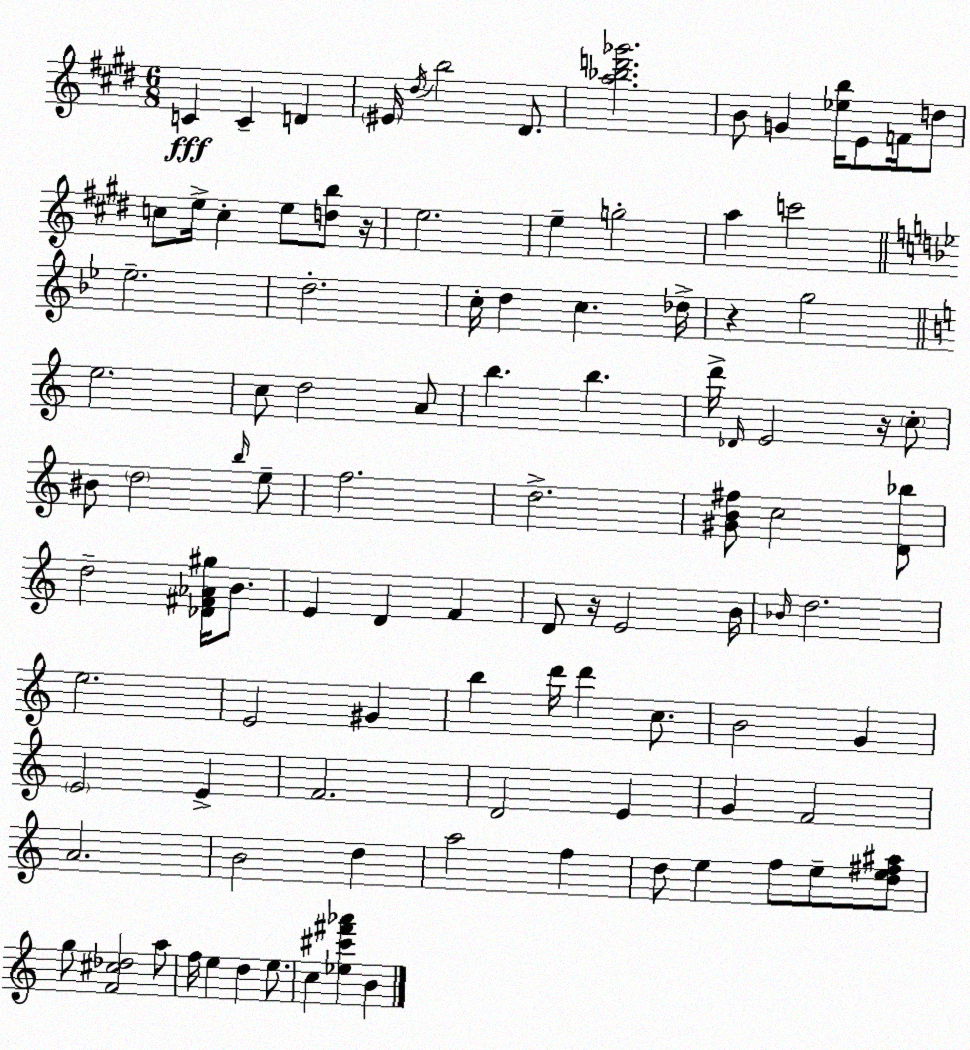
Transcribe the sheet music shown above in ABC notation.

X:1
T:
M:6/8
L:1/8
K:E
!fff!=C2 !tenuto!=C2 =D2 | ^E/2 {/d/2} b4 D3/2 | [a_b=d'_g']6 | B =G2 [_eb]/2 =E =F/2 =d |
=c !accent!e/2 .=c2 e [=db] z/2 | e6 | !tenuto!e2 .=g4 | a2 =c'4 ||
K:Bb
!tenuto!e6 | .d6 | .c/2 d2 c3 !accent!_d/2 | z2 g4 ||
K:Am
e6 | c d4 A | b3 b3 | !accent!d'/2 {_D/2} E4 z/2 .c |
^B d4 {=b/2} !tenuto!e | f6 | !accent!d6 | [^GB^f] c4 [D_b] |
!tenuto!d4 [_D^F_A^g]/2 B3/2 | E2 D2 F2 | D z/2 E4 B/2 | {_B/2} d6 |
e6 | E4 ^G2 | b2 d'/2 d'2 c3/2 | B4 G2 |
E4 !accent!E2 | F6 | D4 E2 | G2 F4 |
A6 | B4 d2 | a4 f2 | d e2 f !tenuto!e [de^f^a] |
g [F^c_d]4 a | f/2 e2 d2 e3/2 | c2 [_e^c'^f'_a']2 B2 |]